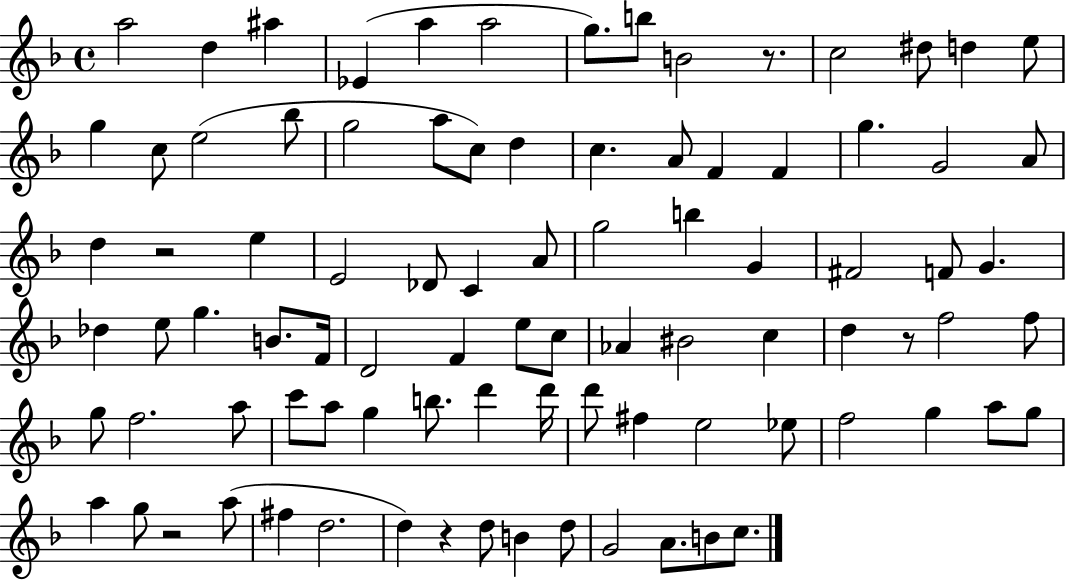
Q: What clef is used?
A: treble